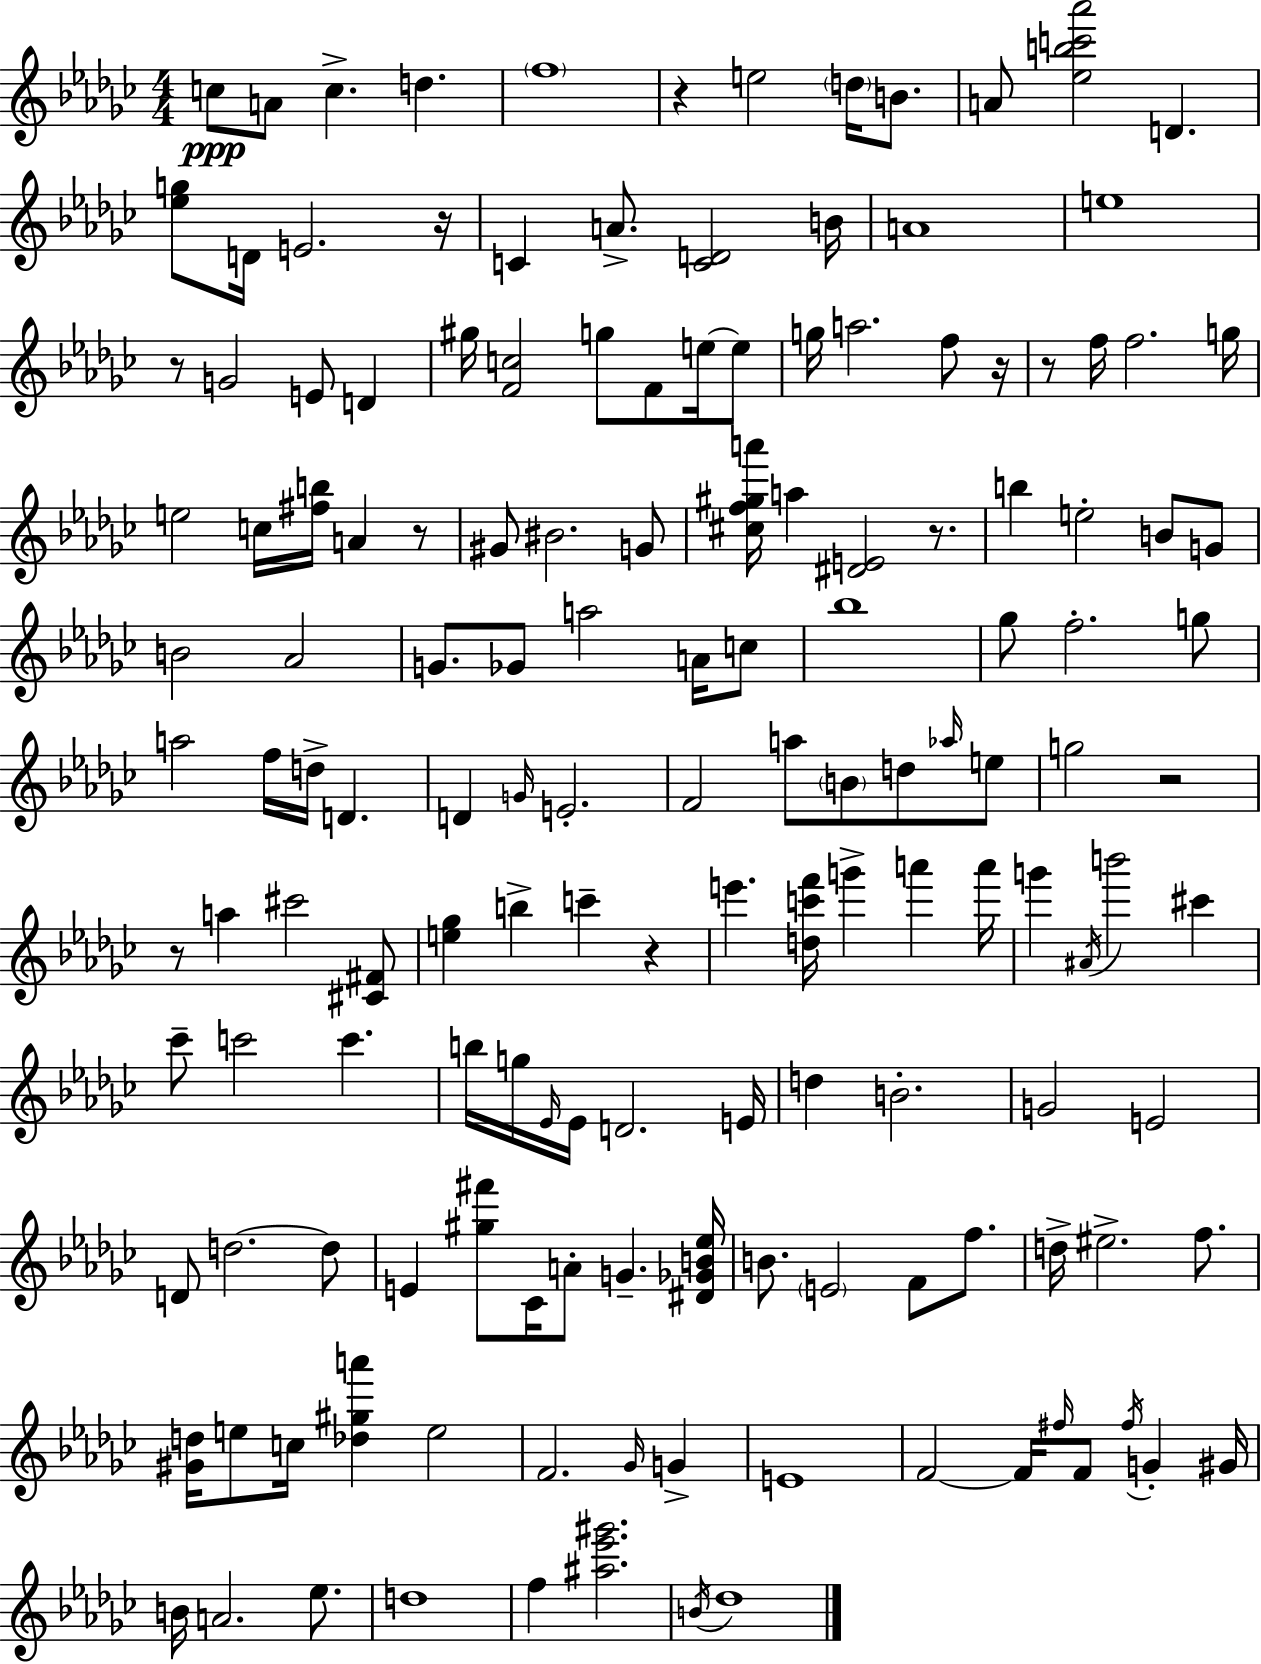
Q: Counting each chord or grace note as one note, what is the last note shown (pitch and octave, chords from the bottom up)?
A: Db5